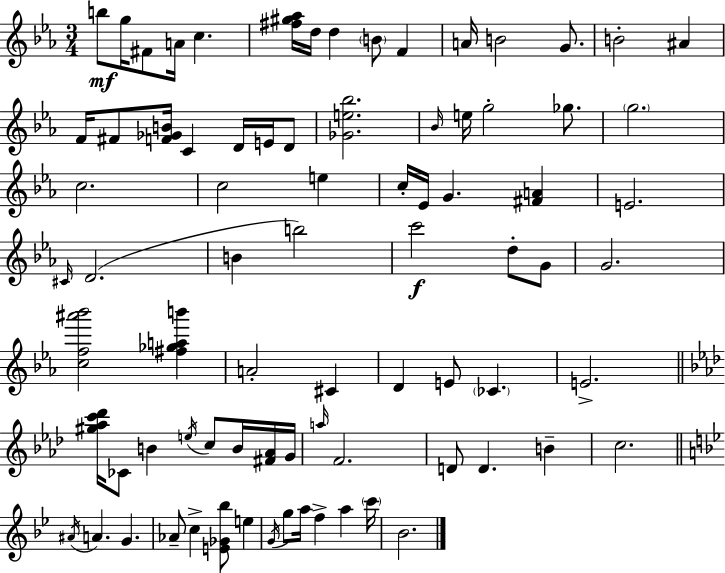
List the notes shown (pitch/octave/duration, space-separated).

B5/e G5/s F#4/e A4/s C5/q. [F#5,G#5,Ab5]/s D5/s D5/q B4/e F4/q A4/s B4/h G4/e. B4/h A#4/q F4/s F#4/e [F4,Gb4,B4]/s C4/q D4/s E4/s D4/e [Gb4,E5,Bb5]/h. {Bb4/s} E5/s G5/h Gb5/e. G5/h. C5/h. C5/h E5/q C5/s Eb4/s G4/q. [F#4,A4]/q E4/h. {C#4/s} D4/h. B4/q B5/h C6/h D5/e G4/e G4/h. [C5,F5,A#6,Bb6]/h [F#5,Gb5,A5,B6]/q A4/h C#4/q D4/q E4/e Cb4/q. E4/h. [G#5,Ab5,C6,Db6]/s Cb4/e B4/q {E5/s} C5/e B4/s [F#4,Ab4]/s G4/s {A5/s} F4/h. D4/e D4/q. B4/q C5/h. {A#4/s} A4/q. G4/q. Ab4/e C5/q [E4,Gb4,Bb5]/e E5/q {G4/s} G5/e A5/s F5/q A5/q C6/s Bb4/h.